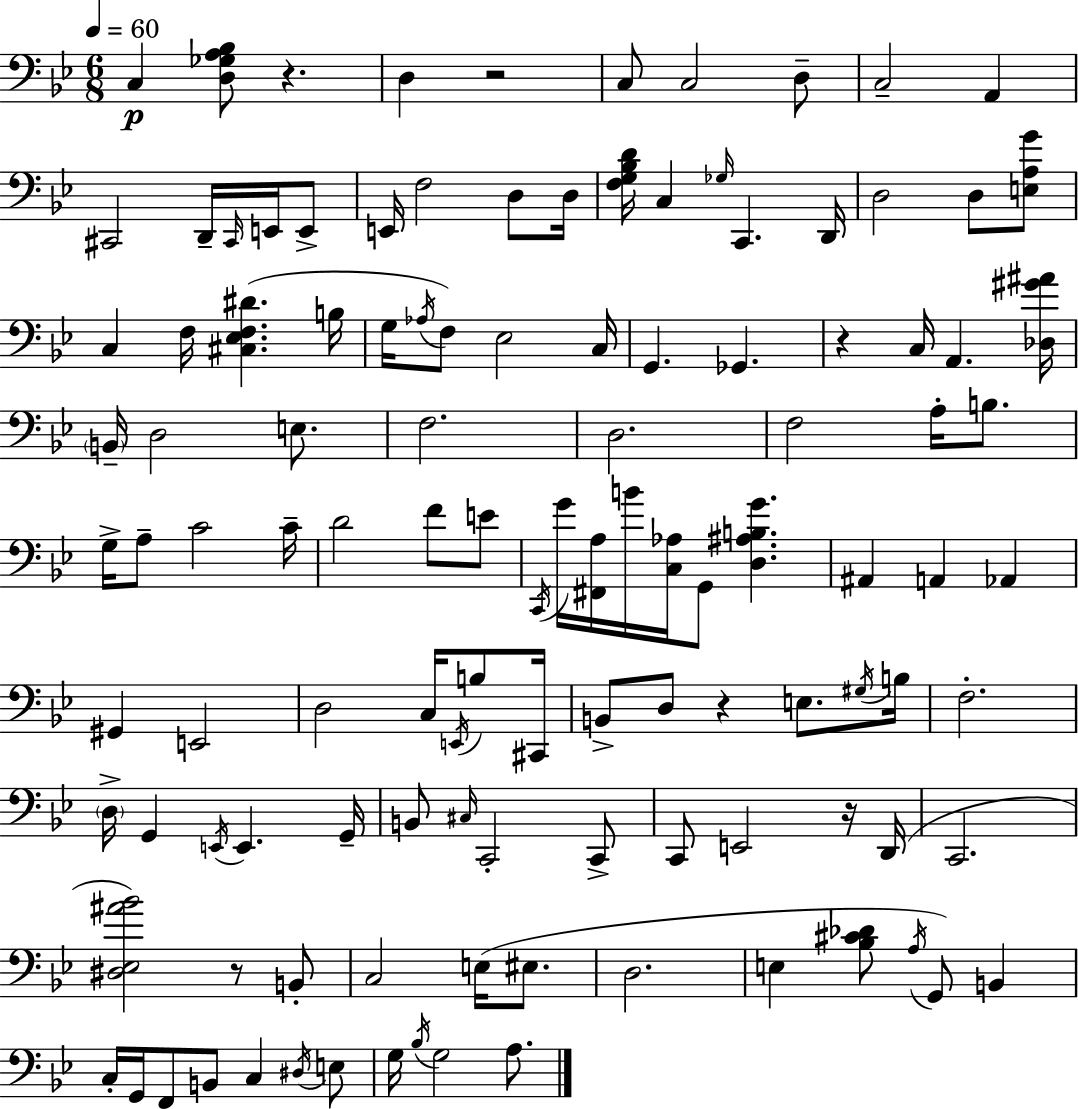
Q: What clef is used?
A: bass